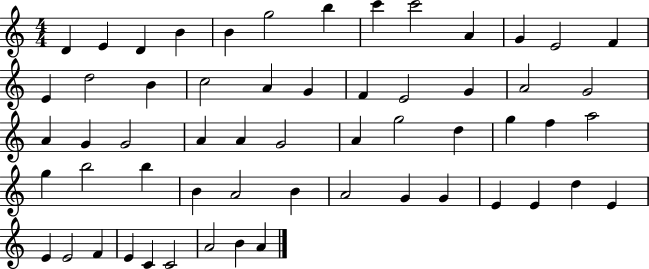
{
  \clef treble
  \numericTimeSignature
  \time 4/4
  \key c \major
  d'4 e'4 d'4 b'4 | b'4 g''2 b''4 | c'''4 c'''2 a'4 | g'4 e'2 f'4 | \break e'4 d''2 b'4 | c''2 a'4 g'4 | f'4 e'2 g'4 | a'2 g'2 | \break a'4 g'4 g'2 | a'4 a'4 g'2 | a'4 g''2 d''4 | g''4 f''4 a''2 | \break g''4 b''2 b''4 | b'4 a'2 b'4 | a'2 g'4 g'4 | e'4 e'4 d''4 e'4 | \break e'4 e'2 f'4 | e'4 c'4 c'2 | a'2 b'4 a'4 | \bar "|."
}